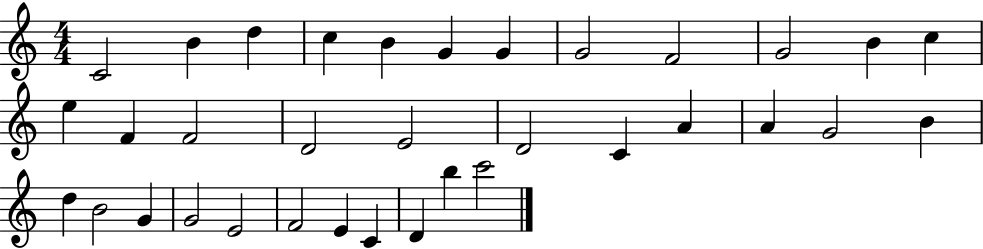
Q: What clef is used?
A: treble